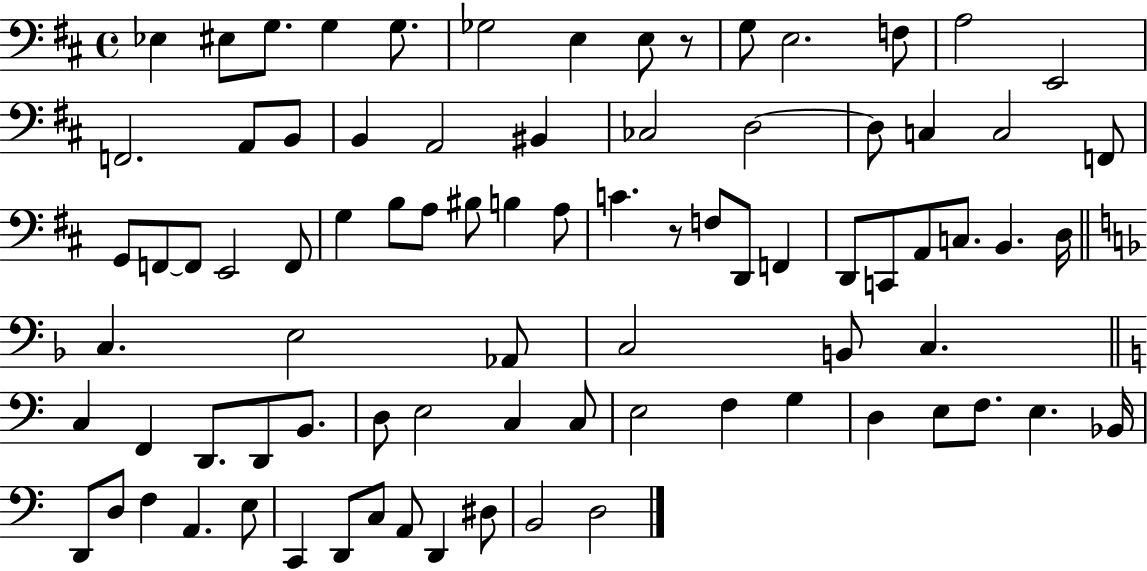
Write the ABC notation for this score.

X:1
T:
M:C
L:1/8
K:D clef=bass
_E,2 ^E, G,3/2 G,2 G,3/2 | _G,4 E,2 E, z | G, E,6 =F, | A,4 E,,4 |
=F,,6 A,, B,, | B,,2 A,,4 ^B,,2 | _C,4 D,4- | D, =C,2 =C,4 =F,, |
G,, =F,,- =F,, E,,4 =F,, | G,2 B, A, ^B, =B,2 A, | =C3 z =F, D,, =F,,2 | D,, =C,, A,, =C,3/2 B,,3 D,/2 ||
K:F clef=bass
C,3 E,4 _A,, | C,4 =B,, C,3 ||
K:Am clef=bass
C,2 F,,2 D,,3/2 D,, B,,3/2 | D, E,4 C,2 C, | E,4 F,2 G,2 | D,2 E, F,3/2 E,3 _B,,/2 |
D,, D, F,2 A,,3 E, | C,,2 D,, C, A,, D,,2 ^D, | B,,4 D,4 |]